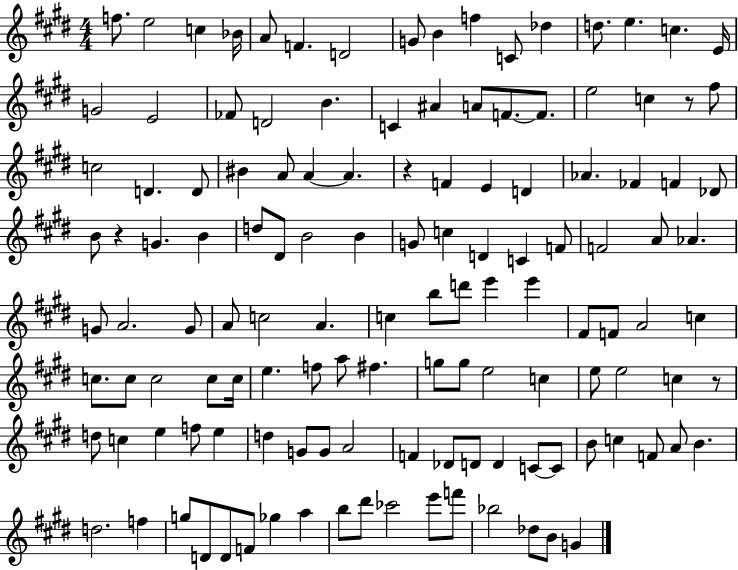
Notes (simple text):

F5/e. E5/h C5/q Bb4/s A4/e F4/q. D4/h G4/e B4/q F5/q C4/e Db5/q D5/e. E5/q. C5/q. E4/s G4/h E4/h Fb4/e D4/h B4/q. C4/q A#4/q A4/e F4/e. F4/e. E5/h C5/q R/e F#5/e C5/h D4/q. D4/e B#4/q A4/e A4/q A4/q. R/q F4/q E4/q D4/q Ab4/q. Fb4/q F4/q Db4/e B4/e R/q G4/q. B4/q D5/e D#4/e B4/h B4/q G4/e C5/q D4/q C4/q F4/e F4/h A4/e Ab4/q. G4/e A4/h. G4/e A4/e C5/h A4/q. C5/q B5/e D6/e E6/q E6/q F#4/e F4/e A4/h C5/q C5/e. C5/e C5/h C5/e C5/s E5/q. F5/e A5/e F#5/q. G5/e G5/e E5/h C5/q E5/e E5/h C5/q R/e D5/e C5/q E5/q F5/e E5/q D5/q G4/e G4/e A4/h F4/q Db4/e D4/e D4/q C4/e C4/e B4/e C5/q F4/e A4/e B4/q. D5/h. F5/q G5/e D4/e D4/e F4/e Gb5/q A5/q B5/e D#6/e Cb6/h E6/e F6/e Bb5/h Db5/e B4/e G4/q